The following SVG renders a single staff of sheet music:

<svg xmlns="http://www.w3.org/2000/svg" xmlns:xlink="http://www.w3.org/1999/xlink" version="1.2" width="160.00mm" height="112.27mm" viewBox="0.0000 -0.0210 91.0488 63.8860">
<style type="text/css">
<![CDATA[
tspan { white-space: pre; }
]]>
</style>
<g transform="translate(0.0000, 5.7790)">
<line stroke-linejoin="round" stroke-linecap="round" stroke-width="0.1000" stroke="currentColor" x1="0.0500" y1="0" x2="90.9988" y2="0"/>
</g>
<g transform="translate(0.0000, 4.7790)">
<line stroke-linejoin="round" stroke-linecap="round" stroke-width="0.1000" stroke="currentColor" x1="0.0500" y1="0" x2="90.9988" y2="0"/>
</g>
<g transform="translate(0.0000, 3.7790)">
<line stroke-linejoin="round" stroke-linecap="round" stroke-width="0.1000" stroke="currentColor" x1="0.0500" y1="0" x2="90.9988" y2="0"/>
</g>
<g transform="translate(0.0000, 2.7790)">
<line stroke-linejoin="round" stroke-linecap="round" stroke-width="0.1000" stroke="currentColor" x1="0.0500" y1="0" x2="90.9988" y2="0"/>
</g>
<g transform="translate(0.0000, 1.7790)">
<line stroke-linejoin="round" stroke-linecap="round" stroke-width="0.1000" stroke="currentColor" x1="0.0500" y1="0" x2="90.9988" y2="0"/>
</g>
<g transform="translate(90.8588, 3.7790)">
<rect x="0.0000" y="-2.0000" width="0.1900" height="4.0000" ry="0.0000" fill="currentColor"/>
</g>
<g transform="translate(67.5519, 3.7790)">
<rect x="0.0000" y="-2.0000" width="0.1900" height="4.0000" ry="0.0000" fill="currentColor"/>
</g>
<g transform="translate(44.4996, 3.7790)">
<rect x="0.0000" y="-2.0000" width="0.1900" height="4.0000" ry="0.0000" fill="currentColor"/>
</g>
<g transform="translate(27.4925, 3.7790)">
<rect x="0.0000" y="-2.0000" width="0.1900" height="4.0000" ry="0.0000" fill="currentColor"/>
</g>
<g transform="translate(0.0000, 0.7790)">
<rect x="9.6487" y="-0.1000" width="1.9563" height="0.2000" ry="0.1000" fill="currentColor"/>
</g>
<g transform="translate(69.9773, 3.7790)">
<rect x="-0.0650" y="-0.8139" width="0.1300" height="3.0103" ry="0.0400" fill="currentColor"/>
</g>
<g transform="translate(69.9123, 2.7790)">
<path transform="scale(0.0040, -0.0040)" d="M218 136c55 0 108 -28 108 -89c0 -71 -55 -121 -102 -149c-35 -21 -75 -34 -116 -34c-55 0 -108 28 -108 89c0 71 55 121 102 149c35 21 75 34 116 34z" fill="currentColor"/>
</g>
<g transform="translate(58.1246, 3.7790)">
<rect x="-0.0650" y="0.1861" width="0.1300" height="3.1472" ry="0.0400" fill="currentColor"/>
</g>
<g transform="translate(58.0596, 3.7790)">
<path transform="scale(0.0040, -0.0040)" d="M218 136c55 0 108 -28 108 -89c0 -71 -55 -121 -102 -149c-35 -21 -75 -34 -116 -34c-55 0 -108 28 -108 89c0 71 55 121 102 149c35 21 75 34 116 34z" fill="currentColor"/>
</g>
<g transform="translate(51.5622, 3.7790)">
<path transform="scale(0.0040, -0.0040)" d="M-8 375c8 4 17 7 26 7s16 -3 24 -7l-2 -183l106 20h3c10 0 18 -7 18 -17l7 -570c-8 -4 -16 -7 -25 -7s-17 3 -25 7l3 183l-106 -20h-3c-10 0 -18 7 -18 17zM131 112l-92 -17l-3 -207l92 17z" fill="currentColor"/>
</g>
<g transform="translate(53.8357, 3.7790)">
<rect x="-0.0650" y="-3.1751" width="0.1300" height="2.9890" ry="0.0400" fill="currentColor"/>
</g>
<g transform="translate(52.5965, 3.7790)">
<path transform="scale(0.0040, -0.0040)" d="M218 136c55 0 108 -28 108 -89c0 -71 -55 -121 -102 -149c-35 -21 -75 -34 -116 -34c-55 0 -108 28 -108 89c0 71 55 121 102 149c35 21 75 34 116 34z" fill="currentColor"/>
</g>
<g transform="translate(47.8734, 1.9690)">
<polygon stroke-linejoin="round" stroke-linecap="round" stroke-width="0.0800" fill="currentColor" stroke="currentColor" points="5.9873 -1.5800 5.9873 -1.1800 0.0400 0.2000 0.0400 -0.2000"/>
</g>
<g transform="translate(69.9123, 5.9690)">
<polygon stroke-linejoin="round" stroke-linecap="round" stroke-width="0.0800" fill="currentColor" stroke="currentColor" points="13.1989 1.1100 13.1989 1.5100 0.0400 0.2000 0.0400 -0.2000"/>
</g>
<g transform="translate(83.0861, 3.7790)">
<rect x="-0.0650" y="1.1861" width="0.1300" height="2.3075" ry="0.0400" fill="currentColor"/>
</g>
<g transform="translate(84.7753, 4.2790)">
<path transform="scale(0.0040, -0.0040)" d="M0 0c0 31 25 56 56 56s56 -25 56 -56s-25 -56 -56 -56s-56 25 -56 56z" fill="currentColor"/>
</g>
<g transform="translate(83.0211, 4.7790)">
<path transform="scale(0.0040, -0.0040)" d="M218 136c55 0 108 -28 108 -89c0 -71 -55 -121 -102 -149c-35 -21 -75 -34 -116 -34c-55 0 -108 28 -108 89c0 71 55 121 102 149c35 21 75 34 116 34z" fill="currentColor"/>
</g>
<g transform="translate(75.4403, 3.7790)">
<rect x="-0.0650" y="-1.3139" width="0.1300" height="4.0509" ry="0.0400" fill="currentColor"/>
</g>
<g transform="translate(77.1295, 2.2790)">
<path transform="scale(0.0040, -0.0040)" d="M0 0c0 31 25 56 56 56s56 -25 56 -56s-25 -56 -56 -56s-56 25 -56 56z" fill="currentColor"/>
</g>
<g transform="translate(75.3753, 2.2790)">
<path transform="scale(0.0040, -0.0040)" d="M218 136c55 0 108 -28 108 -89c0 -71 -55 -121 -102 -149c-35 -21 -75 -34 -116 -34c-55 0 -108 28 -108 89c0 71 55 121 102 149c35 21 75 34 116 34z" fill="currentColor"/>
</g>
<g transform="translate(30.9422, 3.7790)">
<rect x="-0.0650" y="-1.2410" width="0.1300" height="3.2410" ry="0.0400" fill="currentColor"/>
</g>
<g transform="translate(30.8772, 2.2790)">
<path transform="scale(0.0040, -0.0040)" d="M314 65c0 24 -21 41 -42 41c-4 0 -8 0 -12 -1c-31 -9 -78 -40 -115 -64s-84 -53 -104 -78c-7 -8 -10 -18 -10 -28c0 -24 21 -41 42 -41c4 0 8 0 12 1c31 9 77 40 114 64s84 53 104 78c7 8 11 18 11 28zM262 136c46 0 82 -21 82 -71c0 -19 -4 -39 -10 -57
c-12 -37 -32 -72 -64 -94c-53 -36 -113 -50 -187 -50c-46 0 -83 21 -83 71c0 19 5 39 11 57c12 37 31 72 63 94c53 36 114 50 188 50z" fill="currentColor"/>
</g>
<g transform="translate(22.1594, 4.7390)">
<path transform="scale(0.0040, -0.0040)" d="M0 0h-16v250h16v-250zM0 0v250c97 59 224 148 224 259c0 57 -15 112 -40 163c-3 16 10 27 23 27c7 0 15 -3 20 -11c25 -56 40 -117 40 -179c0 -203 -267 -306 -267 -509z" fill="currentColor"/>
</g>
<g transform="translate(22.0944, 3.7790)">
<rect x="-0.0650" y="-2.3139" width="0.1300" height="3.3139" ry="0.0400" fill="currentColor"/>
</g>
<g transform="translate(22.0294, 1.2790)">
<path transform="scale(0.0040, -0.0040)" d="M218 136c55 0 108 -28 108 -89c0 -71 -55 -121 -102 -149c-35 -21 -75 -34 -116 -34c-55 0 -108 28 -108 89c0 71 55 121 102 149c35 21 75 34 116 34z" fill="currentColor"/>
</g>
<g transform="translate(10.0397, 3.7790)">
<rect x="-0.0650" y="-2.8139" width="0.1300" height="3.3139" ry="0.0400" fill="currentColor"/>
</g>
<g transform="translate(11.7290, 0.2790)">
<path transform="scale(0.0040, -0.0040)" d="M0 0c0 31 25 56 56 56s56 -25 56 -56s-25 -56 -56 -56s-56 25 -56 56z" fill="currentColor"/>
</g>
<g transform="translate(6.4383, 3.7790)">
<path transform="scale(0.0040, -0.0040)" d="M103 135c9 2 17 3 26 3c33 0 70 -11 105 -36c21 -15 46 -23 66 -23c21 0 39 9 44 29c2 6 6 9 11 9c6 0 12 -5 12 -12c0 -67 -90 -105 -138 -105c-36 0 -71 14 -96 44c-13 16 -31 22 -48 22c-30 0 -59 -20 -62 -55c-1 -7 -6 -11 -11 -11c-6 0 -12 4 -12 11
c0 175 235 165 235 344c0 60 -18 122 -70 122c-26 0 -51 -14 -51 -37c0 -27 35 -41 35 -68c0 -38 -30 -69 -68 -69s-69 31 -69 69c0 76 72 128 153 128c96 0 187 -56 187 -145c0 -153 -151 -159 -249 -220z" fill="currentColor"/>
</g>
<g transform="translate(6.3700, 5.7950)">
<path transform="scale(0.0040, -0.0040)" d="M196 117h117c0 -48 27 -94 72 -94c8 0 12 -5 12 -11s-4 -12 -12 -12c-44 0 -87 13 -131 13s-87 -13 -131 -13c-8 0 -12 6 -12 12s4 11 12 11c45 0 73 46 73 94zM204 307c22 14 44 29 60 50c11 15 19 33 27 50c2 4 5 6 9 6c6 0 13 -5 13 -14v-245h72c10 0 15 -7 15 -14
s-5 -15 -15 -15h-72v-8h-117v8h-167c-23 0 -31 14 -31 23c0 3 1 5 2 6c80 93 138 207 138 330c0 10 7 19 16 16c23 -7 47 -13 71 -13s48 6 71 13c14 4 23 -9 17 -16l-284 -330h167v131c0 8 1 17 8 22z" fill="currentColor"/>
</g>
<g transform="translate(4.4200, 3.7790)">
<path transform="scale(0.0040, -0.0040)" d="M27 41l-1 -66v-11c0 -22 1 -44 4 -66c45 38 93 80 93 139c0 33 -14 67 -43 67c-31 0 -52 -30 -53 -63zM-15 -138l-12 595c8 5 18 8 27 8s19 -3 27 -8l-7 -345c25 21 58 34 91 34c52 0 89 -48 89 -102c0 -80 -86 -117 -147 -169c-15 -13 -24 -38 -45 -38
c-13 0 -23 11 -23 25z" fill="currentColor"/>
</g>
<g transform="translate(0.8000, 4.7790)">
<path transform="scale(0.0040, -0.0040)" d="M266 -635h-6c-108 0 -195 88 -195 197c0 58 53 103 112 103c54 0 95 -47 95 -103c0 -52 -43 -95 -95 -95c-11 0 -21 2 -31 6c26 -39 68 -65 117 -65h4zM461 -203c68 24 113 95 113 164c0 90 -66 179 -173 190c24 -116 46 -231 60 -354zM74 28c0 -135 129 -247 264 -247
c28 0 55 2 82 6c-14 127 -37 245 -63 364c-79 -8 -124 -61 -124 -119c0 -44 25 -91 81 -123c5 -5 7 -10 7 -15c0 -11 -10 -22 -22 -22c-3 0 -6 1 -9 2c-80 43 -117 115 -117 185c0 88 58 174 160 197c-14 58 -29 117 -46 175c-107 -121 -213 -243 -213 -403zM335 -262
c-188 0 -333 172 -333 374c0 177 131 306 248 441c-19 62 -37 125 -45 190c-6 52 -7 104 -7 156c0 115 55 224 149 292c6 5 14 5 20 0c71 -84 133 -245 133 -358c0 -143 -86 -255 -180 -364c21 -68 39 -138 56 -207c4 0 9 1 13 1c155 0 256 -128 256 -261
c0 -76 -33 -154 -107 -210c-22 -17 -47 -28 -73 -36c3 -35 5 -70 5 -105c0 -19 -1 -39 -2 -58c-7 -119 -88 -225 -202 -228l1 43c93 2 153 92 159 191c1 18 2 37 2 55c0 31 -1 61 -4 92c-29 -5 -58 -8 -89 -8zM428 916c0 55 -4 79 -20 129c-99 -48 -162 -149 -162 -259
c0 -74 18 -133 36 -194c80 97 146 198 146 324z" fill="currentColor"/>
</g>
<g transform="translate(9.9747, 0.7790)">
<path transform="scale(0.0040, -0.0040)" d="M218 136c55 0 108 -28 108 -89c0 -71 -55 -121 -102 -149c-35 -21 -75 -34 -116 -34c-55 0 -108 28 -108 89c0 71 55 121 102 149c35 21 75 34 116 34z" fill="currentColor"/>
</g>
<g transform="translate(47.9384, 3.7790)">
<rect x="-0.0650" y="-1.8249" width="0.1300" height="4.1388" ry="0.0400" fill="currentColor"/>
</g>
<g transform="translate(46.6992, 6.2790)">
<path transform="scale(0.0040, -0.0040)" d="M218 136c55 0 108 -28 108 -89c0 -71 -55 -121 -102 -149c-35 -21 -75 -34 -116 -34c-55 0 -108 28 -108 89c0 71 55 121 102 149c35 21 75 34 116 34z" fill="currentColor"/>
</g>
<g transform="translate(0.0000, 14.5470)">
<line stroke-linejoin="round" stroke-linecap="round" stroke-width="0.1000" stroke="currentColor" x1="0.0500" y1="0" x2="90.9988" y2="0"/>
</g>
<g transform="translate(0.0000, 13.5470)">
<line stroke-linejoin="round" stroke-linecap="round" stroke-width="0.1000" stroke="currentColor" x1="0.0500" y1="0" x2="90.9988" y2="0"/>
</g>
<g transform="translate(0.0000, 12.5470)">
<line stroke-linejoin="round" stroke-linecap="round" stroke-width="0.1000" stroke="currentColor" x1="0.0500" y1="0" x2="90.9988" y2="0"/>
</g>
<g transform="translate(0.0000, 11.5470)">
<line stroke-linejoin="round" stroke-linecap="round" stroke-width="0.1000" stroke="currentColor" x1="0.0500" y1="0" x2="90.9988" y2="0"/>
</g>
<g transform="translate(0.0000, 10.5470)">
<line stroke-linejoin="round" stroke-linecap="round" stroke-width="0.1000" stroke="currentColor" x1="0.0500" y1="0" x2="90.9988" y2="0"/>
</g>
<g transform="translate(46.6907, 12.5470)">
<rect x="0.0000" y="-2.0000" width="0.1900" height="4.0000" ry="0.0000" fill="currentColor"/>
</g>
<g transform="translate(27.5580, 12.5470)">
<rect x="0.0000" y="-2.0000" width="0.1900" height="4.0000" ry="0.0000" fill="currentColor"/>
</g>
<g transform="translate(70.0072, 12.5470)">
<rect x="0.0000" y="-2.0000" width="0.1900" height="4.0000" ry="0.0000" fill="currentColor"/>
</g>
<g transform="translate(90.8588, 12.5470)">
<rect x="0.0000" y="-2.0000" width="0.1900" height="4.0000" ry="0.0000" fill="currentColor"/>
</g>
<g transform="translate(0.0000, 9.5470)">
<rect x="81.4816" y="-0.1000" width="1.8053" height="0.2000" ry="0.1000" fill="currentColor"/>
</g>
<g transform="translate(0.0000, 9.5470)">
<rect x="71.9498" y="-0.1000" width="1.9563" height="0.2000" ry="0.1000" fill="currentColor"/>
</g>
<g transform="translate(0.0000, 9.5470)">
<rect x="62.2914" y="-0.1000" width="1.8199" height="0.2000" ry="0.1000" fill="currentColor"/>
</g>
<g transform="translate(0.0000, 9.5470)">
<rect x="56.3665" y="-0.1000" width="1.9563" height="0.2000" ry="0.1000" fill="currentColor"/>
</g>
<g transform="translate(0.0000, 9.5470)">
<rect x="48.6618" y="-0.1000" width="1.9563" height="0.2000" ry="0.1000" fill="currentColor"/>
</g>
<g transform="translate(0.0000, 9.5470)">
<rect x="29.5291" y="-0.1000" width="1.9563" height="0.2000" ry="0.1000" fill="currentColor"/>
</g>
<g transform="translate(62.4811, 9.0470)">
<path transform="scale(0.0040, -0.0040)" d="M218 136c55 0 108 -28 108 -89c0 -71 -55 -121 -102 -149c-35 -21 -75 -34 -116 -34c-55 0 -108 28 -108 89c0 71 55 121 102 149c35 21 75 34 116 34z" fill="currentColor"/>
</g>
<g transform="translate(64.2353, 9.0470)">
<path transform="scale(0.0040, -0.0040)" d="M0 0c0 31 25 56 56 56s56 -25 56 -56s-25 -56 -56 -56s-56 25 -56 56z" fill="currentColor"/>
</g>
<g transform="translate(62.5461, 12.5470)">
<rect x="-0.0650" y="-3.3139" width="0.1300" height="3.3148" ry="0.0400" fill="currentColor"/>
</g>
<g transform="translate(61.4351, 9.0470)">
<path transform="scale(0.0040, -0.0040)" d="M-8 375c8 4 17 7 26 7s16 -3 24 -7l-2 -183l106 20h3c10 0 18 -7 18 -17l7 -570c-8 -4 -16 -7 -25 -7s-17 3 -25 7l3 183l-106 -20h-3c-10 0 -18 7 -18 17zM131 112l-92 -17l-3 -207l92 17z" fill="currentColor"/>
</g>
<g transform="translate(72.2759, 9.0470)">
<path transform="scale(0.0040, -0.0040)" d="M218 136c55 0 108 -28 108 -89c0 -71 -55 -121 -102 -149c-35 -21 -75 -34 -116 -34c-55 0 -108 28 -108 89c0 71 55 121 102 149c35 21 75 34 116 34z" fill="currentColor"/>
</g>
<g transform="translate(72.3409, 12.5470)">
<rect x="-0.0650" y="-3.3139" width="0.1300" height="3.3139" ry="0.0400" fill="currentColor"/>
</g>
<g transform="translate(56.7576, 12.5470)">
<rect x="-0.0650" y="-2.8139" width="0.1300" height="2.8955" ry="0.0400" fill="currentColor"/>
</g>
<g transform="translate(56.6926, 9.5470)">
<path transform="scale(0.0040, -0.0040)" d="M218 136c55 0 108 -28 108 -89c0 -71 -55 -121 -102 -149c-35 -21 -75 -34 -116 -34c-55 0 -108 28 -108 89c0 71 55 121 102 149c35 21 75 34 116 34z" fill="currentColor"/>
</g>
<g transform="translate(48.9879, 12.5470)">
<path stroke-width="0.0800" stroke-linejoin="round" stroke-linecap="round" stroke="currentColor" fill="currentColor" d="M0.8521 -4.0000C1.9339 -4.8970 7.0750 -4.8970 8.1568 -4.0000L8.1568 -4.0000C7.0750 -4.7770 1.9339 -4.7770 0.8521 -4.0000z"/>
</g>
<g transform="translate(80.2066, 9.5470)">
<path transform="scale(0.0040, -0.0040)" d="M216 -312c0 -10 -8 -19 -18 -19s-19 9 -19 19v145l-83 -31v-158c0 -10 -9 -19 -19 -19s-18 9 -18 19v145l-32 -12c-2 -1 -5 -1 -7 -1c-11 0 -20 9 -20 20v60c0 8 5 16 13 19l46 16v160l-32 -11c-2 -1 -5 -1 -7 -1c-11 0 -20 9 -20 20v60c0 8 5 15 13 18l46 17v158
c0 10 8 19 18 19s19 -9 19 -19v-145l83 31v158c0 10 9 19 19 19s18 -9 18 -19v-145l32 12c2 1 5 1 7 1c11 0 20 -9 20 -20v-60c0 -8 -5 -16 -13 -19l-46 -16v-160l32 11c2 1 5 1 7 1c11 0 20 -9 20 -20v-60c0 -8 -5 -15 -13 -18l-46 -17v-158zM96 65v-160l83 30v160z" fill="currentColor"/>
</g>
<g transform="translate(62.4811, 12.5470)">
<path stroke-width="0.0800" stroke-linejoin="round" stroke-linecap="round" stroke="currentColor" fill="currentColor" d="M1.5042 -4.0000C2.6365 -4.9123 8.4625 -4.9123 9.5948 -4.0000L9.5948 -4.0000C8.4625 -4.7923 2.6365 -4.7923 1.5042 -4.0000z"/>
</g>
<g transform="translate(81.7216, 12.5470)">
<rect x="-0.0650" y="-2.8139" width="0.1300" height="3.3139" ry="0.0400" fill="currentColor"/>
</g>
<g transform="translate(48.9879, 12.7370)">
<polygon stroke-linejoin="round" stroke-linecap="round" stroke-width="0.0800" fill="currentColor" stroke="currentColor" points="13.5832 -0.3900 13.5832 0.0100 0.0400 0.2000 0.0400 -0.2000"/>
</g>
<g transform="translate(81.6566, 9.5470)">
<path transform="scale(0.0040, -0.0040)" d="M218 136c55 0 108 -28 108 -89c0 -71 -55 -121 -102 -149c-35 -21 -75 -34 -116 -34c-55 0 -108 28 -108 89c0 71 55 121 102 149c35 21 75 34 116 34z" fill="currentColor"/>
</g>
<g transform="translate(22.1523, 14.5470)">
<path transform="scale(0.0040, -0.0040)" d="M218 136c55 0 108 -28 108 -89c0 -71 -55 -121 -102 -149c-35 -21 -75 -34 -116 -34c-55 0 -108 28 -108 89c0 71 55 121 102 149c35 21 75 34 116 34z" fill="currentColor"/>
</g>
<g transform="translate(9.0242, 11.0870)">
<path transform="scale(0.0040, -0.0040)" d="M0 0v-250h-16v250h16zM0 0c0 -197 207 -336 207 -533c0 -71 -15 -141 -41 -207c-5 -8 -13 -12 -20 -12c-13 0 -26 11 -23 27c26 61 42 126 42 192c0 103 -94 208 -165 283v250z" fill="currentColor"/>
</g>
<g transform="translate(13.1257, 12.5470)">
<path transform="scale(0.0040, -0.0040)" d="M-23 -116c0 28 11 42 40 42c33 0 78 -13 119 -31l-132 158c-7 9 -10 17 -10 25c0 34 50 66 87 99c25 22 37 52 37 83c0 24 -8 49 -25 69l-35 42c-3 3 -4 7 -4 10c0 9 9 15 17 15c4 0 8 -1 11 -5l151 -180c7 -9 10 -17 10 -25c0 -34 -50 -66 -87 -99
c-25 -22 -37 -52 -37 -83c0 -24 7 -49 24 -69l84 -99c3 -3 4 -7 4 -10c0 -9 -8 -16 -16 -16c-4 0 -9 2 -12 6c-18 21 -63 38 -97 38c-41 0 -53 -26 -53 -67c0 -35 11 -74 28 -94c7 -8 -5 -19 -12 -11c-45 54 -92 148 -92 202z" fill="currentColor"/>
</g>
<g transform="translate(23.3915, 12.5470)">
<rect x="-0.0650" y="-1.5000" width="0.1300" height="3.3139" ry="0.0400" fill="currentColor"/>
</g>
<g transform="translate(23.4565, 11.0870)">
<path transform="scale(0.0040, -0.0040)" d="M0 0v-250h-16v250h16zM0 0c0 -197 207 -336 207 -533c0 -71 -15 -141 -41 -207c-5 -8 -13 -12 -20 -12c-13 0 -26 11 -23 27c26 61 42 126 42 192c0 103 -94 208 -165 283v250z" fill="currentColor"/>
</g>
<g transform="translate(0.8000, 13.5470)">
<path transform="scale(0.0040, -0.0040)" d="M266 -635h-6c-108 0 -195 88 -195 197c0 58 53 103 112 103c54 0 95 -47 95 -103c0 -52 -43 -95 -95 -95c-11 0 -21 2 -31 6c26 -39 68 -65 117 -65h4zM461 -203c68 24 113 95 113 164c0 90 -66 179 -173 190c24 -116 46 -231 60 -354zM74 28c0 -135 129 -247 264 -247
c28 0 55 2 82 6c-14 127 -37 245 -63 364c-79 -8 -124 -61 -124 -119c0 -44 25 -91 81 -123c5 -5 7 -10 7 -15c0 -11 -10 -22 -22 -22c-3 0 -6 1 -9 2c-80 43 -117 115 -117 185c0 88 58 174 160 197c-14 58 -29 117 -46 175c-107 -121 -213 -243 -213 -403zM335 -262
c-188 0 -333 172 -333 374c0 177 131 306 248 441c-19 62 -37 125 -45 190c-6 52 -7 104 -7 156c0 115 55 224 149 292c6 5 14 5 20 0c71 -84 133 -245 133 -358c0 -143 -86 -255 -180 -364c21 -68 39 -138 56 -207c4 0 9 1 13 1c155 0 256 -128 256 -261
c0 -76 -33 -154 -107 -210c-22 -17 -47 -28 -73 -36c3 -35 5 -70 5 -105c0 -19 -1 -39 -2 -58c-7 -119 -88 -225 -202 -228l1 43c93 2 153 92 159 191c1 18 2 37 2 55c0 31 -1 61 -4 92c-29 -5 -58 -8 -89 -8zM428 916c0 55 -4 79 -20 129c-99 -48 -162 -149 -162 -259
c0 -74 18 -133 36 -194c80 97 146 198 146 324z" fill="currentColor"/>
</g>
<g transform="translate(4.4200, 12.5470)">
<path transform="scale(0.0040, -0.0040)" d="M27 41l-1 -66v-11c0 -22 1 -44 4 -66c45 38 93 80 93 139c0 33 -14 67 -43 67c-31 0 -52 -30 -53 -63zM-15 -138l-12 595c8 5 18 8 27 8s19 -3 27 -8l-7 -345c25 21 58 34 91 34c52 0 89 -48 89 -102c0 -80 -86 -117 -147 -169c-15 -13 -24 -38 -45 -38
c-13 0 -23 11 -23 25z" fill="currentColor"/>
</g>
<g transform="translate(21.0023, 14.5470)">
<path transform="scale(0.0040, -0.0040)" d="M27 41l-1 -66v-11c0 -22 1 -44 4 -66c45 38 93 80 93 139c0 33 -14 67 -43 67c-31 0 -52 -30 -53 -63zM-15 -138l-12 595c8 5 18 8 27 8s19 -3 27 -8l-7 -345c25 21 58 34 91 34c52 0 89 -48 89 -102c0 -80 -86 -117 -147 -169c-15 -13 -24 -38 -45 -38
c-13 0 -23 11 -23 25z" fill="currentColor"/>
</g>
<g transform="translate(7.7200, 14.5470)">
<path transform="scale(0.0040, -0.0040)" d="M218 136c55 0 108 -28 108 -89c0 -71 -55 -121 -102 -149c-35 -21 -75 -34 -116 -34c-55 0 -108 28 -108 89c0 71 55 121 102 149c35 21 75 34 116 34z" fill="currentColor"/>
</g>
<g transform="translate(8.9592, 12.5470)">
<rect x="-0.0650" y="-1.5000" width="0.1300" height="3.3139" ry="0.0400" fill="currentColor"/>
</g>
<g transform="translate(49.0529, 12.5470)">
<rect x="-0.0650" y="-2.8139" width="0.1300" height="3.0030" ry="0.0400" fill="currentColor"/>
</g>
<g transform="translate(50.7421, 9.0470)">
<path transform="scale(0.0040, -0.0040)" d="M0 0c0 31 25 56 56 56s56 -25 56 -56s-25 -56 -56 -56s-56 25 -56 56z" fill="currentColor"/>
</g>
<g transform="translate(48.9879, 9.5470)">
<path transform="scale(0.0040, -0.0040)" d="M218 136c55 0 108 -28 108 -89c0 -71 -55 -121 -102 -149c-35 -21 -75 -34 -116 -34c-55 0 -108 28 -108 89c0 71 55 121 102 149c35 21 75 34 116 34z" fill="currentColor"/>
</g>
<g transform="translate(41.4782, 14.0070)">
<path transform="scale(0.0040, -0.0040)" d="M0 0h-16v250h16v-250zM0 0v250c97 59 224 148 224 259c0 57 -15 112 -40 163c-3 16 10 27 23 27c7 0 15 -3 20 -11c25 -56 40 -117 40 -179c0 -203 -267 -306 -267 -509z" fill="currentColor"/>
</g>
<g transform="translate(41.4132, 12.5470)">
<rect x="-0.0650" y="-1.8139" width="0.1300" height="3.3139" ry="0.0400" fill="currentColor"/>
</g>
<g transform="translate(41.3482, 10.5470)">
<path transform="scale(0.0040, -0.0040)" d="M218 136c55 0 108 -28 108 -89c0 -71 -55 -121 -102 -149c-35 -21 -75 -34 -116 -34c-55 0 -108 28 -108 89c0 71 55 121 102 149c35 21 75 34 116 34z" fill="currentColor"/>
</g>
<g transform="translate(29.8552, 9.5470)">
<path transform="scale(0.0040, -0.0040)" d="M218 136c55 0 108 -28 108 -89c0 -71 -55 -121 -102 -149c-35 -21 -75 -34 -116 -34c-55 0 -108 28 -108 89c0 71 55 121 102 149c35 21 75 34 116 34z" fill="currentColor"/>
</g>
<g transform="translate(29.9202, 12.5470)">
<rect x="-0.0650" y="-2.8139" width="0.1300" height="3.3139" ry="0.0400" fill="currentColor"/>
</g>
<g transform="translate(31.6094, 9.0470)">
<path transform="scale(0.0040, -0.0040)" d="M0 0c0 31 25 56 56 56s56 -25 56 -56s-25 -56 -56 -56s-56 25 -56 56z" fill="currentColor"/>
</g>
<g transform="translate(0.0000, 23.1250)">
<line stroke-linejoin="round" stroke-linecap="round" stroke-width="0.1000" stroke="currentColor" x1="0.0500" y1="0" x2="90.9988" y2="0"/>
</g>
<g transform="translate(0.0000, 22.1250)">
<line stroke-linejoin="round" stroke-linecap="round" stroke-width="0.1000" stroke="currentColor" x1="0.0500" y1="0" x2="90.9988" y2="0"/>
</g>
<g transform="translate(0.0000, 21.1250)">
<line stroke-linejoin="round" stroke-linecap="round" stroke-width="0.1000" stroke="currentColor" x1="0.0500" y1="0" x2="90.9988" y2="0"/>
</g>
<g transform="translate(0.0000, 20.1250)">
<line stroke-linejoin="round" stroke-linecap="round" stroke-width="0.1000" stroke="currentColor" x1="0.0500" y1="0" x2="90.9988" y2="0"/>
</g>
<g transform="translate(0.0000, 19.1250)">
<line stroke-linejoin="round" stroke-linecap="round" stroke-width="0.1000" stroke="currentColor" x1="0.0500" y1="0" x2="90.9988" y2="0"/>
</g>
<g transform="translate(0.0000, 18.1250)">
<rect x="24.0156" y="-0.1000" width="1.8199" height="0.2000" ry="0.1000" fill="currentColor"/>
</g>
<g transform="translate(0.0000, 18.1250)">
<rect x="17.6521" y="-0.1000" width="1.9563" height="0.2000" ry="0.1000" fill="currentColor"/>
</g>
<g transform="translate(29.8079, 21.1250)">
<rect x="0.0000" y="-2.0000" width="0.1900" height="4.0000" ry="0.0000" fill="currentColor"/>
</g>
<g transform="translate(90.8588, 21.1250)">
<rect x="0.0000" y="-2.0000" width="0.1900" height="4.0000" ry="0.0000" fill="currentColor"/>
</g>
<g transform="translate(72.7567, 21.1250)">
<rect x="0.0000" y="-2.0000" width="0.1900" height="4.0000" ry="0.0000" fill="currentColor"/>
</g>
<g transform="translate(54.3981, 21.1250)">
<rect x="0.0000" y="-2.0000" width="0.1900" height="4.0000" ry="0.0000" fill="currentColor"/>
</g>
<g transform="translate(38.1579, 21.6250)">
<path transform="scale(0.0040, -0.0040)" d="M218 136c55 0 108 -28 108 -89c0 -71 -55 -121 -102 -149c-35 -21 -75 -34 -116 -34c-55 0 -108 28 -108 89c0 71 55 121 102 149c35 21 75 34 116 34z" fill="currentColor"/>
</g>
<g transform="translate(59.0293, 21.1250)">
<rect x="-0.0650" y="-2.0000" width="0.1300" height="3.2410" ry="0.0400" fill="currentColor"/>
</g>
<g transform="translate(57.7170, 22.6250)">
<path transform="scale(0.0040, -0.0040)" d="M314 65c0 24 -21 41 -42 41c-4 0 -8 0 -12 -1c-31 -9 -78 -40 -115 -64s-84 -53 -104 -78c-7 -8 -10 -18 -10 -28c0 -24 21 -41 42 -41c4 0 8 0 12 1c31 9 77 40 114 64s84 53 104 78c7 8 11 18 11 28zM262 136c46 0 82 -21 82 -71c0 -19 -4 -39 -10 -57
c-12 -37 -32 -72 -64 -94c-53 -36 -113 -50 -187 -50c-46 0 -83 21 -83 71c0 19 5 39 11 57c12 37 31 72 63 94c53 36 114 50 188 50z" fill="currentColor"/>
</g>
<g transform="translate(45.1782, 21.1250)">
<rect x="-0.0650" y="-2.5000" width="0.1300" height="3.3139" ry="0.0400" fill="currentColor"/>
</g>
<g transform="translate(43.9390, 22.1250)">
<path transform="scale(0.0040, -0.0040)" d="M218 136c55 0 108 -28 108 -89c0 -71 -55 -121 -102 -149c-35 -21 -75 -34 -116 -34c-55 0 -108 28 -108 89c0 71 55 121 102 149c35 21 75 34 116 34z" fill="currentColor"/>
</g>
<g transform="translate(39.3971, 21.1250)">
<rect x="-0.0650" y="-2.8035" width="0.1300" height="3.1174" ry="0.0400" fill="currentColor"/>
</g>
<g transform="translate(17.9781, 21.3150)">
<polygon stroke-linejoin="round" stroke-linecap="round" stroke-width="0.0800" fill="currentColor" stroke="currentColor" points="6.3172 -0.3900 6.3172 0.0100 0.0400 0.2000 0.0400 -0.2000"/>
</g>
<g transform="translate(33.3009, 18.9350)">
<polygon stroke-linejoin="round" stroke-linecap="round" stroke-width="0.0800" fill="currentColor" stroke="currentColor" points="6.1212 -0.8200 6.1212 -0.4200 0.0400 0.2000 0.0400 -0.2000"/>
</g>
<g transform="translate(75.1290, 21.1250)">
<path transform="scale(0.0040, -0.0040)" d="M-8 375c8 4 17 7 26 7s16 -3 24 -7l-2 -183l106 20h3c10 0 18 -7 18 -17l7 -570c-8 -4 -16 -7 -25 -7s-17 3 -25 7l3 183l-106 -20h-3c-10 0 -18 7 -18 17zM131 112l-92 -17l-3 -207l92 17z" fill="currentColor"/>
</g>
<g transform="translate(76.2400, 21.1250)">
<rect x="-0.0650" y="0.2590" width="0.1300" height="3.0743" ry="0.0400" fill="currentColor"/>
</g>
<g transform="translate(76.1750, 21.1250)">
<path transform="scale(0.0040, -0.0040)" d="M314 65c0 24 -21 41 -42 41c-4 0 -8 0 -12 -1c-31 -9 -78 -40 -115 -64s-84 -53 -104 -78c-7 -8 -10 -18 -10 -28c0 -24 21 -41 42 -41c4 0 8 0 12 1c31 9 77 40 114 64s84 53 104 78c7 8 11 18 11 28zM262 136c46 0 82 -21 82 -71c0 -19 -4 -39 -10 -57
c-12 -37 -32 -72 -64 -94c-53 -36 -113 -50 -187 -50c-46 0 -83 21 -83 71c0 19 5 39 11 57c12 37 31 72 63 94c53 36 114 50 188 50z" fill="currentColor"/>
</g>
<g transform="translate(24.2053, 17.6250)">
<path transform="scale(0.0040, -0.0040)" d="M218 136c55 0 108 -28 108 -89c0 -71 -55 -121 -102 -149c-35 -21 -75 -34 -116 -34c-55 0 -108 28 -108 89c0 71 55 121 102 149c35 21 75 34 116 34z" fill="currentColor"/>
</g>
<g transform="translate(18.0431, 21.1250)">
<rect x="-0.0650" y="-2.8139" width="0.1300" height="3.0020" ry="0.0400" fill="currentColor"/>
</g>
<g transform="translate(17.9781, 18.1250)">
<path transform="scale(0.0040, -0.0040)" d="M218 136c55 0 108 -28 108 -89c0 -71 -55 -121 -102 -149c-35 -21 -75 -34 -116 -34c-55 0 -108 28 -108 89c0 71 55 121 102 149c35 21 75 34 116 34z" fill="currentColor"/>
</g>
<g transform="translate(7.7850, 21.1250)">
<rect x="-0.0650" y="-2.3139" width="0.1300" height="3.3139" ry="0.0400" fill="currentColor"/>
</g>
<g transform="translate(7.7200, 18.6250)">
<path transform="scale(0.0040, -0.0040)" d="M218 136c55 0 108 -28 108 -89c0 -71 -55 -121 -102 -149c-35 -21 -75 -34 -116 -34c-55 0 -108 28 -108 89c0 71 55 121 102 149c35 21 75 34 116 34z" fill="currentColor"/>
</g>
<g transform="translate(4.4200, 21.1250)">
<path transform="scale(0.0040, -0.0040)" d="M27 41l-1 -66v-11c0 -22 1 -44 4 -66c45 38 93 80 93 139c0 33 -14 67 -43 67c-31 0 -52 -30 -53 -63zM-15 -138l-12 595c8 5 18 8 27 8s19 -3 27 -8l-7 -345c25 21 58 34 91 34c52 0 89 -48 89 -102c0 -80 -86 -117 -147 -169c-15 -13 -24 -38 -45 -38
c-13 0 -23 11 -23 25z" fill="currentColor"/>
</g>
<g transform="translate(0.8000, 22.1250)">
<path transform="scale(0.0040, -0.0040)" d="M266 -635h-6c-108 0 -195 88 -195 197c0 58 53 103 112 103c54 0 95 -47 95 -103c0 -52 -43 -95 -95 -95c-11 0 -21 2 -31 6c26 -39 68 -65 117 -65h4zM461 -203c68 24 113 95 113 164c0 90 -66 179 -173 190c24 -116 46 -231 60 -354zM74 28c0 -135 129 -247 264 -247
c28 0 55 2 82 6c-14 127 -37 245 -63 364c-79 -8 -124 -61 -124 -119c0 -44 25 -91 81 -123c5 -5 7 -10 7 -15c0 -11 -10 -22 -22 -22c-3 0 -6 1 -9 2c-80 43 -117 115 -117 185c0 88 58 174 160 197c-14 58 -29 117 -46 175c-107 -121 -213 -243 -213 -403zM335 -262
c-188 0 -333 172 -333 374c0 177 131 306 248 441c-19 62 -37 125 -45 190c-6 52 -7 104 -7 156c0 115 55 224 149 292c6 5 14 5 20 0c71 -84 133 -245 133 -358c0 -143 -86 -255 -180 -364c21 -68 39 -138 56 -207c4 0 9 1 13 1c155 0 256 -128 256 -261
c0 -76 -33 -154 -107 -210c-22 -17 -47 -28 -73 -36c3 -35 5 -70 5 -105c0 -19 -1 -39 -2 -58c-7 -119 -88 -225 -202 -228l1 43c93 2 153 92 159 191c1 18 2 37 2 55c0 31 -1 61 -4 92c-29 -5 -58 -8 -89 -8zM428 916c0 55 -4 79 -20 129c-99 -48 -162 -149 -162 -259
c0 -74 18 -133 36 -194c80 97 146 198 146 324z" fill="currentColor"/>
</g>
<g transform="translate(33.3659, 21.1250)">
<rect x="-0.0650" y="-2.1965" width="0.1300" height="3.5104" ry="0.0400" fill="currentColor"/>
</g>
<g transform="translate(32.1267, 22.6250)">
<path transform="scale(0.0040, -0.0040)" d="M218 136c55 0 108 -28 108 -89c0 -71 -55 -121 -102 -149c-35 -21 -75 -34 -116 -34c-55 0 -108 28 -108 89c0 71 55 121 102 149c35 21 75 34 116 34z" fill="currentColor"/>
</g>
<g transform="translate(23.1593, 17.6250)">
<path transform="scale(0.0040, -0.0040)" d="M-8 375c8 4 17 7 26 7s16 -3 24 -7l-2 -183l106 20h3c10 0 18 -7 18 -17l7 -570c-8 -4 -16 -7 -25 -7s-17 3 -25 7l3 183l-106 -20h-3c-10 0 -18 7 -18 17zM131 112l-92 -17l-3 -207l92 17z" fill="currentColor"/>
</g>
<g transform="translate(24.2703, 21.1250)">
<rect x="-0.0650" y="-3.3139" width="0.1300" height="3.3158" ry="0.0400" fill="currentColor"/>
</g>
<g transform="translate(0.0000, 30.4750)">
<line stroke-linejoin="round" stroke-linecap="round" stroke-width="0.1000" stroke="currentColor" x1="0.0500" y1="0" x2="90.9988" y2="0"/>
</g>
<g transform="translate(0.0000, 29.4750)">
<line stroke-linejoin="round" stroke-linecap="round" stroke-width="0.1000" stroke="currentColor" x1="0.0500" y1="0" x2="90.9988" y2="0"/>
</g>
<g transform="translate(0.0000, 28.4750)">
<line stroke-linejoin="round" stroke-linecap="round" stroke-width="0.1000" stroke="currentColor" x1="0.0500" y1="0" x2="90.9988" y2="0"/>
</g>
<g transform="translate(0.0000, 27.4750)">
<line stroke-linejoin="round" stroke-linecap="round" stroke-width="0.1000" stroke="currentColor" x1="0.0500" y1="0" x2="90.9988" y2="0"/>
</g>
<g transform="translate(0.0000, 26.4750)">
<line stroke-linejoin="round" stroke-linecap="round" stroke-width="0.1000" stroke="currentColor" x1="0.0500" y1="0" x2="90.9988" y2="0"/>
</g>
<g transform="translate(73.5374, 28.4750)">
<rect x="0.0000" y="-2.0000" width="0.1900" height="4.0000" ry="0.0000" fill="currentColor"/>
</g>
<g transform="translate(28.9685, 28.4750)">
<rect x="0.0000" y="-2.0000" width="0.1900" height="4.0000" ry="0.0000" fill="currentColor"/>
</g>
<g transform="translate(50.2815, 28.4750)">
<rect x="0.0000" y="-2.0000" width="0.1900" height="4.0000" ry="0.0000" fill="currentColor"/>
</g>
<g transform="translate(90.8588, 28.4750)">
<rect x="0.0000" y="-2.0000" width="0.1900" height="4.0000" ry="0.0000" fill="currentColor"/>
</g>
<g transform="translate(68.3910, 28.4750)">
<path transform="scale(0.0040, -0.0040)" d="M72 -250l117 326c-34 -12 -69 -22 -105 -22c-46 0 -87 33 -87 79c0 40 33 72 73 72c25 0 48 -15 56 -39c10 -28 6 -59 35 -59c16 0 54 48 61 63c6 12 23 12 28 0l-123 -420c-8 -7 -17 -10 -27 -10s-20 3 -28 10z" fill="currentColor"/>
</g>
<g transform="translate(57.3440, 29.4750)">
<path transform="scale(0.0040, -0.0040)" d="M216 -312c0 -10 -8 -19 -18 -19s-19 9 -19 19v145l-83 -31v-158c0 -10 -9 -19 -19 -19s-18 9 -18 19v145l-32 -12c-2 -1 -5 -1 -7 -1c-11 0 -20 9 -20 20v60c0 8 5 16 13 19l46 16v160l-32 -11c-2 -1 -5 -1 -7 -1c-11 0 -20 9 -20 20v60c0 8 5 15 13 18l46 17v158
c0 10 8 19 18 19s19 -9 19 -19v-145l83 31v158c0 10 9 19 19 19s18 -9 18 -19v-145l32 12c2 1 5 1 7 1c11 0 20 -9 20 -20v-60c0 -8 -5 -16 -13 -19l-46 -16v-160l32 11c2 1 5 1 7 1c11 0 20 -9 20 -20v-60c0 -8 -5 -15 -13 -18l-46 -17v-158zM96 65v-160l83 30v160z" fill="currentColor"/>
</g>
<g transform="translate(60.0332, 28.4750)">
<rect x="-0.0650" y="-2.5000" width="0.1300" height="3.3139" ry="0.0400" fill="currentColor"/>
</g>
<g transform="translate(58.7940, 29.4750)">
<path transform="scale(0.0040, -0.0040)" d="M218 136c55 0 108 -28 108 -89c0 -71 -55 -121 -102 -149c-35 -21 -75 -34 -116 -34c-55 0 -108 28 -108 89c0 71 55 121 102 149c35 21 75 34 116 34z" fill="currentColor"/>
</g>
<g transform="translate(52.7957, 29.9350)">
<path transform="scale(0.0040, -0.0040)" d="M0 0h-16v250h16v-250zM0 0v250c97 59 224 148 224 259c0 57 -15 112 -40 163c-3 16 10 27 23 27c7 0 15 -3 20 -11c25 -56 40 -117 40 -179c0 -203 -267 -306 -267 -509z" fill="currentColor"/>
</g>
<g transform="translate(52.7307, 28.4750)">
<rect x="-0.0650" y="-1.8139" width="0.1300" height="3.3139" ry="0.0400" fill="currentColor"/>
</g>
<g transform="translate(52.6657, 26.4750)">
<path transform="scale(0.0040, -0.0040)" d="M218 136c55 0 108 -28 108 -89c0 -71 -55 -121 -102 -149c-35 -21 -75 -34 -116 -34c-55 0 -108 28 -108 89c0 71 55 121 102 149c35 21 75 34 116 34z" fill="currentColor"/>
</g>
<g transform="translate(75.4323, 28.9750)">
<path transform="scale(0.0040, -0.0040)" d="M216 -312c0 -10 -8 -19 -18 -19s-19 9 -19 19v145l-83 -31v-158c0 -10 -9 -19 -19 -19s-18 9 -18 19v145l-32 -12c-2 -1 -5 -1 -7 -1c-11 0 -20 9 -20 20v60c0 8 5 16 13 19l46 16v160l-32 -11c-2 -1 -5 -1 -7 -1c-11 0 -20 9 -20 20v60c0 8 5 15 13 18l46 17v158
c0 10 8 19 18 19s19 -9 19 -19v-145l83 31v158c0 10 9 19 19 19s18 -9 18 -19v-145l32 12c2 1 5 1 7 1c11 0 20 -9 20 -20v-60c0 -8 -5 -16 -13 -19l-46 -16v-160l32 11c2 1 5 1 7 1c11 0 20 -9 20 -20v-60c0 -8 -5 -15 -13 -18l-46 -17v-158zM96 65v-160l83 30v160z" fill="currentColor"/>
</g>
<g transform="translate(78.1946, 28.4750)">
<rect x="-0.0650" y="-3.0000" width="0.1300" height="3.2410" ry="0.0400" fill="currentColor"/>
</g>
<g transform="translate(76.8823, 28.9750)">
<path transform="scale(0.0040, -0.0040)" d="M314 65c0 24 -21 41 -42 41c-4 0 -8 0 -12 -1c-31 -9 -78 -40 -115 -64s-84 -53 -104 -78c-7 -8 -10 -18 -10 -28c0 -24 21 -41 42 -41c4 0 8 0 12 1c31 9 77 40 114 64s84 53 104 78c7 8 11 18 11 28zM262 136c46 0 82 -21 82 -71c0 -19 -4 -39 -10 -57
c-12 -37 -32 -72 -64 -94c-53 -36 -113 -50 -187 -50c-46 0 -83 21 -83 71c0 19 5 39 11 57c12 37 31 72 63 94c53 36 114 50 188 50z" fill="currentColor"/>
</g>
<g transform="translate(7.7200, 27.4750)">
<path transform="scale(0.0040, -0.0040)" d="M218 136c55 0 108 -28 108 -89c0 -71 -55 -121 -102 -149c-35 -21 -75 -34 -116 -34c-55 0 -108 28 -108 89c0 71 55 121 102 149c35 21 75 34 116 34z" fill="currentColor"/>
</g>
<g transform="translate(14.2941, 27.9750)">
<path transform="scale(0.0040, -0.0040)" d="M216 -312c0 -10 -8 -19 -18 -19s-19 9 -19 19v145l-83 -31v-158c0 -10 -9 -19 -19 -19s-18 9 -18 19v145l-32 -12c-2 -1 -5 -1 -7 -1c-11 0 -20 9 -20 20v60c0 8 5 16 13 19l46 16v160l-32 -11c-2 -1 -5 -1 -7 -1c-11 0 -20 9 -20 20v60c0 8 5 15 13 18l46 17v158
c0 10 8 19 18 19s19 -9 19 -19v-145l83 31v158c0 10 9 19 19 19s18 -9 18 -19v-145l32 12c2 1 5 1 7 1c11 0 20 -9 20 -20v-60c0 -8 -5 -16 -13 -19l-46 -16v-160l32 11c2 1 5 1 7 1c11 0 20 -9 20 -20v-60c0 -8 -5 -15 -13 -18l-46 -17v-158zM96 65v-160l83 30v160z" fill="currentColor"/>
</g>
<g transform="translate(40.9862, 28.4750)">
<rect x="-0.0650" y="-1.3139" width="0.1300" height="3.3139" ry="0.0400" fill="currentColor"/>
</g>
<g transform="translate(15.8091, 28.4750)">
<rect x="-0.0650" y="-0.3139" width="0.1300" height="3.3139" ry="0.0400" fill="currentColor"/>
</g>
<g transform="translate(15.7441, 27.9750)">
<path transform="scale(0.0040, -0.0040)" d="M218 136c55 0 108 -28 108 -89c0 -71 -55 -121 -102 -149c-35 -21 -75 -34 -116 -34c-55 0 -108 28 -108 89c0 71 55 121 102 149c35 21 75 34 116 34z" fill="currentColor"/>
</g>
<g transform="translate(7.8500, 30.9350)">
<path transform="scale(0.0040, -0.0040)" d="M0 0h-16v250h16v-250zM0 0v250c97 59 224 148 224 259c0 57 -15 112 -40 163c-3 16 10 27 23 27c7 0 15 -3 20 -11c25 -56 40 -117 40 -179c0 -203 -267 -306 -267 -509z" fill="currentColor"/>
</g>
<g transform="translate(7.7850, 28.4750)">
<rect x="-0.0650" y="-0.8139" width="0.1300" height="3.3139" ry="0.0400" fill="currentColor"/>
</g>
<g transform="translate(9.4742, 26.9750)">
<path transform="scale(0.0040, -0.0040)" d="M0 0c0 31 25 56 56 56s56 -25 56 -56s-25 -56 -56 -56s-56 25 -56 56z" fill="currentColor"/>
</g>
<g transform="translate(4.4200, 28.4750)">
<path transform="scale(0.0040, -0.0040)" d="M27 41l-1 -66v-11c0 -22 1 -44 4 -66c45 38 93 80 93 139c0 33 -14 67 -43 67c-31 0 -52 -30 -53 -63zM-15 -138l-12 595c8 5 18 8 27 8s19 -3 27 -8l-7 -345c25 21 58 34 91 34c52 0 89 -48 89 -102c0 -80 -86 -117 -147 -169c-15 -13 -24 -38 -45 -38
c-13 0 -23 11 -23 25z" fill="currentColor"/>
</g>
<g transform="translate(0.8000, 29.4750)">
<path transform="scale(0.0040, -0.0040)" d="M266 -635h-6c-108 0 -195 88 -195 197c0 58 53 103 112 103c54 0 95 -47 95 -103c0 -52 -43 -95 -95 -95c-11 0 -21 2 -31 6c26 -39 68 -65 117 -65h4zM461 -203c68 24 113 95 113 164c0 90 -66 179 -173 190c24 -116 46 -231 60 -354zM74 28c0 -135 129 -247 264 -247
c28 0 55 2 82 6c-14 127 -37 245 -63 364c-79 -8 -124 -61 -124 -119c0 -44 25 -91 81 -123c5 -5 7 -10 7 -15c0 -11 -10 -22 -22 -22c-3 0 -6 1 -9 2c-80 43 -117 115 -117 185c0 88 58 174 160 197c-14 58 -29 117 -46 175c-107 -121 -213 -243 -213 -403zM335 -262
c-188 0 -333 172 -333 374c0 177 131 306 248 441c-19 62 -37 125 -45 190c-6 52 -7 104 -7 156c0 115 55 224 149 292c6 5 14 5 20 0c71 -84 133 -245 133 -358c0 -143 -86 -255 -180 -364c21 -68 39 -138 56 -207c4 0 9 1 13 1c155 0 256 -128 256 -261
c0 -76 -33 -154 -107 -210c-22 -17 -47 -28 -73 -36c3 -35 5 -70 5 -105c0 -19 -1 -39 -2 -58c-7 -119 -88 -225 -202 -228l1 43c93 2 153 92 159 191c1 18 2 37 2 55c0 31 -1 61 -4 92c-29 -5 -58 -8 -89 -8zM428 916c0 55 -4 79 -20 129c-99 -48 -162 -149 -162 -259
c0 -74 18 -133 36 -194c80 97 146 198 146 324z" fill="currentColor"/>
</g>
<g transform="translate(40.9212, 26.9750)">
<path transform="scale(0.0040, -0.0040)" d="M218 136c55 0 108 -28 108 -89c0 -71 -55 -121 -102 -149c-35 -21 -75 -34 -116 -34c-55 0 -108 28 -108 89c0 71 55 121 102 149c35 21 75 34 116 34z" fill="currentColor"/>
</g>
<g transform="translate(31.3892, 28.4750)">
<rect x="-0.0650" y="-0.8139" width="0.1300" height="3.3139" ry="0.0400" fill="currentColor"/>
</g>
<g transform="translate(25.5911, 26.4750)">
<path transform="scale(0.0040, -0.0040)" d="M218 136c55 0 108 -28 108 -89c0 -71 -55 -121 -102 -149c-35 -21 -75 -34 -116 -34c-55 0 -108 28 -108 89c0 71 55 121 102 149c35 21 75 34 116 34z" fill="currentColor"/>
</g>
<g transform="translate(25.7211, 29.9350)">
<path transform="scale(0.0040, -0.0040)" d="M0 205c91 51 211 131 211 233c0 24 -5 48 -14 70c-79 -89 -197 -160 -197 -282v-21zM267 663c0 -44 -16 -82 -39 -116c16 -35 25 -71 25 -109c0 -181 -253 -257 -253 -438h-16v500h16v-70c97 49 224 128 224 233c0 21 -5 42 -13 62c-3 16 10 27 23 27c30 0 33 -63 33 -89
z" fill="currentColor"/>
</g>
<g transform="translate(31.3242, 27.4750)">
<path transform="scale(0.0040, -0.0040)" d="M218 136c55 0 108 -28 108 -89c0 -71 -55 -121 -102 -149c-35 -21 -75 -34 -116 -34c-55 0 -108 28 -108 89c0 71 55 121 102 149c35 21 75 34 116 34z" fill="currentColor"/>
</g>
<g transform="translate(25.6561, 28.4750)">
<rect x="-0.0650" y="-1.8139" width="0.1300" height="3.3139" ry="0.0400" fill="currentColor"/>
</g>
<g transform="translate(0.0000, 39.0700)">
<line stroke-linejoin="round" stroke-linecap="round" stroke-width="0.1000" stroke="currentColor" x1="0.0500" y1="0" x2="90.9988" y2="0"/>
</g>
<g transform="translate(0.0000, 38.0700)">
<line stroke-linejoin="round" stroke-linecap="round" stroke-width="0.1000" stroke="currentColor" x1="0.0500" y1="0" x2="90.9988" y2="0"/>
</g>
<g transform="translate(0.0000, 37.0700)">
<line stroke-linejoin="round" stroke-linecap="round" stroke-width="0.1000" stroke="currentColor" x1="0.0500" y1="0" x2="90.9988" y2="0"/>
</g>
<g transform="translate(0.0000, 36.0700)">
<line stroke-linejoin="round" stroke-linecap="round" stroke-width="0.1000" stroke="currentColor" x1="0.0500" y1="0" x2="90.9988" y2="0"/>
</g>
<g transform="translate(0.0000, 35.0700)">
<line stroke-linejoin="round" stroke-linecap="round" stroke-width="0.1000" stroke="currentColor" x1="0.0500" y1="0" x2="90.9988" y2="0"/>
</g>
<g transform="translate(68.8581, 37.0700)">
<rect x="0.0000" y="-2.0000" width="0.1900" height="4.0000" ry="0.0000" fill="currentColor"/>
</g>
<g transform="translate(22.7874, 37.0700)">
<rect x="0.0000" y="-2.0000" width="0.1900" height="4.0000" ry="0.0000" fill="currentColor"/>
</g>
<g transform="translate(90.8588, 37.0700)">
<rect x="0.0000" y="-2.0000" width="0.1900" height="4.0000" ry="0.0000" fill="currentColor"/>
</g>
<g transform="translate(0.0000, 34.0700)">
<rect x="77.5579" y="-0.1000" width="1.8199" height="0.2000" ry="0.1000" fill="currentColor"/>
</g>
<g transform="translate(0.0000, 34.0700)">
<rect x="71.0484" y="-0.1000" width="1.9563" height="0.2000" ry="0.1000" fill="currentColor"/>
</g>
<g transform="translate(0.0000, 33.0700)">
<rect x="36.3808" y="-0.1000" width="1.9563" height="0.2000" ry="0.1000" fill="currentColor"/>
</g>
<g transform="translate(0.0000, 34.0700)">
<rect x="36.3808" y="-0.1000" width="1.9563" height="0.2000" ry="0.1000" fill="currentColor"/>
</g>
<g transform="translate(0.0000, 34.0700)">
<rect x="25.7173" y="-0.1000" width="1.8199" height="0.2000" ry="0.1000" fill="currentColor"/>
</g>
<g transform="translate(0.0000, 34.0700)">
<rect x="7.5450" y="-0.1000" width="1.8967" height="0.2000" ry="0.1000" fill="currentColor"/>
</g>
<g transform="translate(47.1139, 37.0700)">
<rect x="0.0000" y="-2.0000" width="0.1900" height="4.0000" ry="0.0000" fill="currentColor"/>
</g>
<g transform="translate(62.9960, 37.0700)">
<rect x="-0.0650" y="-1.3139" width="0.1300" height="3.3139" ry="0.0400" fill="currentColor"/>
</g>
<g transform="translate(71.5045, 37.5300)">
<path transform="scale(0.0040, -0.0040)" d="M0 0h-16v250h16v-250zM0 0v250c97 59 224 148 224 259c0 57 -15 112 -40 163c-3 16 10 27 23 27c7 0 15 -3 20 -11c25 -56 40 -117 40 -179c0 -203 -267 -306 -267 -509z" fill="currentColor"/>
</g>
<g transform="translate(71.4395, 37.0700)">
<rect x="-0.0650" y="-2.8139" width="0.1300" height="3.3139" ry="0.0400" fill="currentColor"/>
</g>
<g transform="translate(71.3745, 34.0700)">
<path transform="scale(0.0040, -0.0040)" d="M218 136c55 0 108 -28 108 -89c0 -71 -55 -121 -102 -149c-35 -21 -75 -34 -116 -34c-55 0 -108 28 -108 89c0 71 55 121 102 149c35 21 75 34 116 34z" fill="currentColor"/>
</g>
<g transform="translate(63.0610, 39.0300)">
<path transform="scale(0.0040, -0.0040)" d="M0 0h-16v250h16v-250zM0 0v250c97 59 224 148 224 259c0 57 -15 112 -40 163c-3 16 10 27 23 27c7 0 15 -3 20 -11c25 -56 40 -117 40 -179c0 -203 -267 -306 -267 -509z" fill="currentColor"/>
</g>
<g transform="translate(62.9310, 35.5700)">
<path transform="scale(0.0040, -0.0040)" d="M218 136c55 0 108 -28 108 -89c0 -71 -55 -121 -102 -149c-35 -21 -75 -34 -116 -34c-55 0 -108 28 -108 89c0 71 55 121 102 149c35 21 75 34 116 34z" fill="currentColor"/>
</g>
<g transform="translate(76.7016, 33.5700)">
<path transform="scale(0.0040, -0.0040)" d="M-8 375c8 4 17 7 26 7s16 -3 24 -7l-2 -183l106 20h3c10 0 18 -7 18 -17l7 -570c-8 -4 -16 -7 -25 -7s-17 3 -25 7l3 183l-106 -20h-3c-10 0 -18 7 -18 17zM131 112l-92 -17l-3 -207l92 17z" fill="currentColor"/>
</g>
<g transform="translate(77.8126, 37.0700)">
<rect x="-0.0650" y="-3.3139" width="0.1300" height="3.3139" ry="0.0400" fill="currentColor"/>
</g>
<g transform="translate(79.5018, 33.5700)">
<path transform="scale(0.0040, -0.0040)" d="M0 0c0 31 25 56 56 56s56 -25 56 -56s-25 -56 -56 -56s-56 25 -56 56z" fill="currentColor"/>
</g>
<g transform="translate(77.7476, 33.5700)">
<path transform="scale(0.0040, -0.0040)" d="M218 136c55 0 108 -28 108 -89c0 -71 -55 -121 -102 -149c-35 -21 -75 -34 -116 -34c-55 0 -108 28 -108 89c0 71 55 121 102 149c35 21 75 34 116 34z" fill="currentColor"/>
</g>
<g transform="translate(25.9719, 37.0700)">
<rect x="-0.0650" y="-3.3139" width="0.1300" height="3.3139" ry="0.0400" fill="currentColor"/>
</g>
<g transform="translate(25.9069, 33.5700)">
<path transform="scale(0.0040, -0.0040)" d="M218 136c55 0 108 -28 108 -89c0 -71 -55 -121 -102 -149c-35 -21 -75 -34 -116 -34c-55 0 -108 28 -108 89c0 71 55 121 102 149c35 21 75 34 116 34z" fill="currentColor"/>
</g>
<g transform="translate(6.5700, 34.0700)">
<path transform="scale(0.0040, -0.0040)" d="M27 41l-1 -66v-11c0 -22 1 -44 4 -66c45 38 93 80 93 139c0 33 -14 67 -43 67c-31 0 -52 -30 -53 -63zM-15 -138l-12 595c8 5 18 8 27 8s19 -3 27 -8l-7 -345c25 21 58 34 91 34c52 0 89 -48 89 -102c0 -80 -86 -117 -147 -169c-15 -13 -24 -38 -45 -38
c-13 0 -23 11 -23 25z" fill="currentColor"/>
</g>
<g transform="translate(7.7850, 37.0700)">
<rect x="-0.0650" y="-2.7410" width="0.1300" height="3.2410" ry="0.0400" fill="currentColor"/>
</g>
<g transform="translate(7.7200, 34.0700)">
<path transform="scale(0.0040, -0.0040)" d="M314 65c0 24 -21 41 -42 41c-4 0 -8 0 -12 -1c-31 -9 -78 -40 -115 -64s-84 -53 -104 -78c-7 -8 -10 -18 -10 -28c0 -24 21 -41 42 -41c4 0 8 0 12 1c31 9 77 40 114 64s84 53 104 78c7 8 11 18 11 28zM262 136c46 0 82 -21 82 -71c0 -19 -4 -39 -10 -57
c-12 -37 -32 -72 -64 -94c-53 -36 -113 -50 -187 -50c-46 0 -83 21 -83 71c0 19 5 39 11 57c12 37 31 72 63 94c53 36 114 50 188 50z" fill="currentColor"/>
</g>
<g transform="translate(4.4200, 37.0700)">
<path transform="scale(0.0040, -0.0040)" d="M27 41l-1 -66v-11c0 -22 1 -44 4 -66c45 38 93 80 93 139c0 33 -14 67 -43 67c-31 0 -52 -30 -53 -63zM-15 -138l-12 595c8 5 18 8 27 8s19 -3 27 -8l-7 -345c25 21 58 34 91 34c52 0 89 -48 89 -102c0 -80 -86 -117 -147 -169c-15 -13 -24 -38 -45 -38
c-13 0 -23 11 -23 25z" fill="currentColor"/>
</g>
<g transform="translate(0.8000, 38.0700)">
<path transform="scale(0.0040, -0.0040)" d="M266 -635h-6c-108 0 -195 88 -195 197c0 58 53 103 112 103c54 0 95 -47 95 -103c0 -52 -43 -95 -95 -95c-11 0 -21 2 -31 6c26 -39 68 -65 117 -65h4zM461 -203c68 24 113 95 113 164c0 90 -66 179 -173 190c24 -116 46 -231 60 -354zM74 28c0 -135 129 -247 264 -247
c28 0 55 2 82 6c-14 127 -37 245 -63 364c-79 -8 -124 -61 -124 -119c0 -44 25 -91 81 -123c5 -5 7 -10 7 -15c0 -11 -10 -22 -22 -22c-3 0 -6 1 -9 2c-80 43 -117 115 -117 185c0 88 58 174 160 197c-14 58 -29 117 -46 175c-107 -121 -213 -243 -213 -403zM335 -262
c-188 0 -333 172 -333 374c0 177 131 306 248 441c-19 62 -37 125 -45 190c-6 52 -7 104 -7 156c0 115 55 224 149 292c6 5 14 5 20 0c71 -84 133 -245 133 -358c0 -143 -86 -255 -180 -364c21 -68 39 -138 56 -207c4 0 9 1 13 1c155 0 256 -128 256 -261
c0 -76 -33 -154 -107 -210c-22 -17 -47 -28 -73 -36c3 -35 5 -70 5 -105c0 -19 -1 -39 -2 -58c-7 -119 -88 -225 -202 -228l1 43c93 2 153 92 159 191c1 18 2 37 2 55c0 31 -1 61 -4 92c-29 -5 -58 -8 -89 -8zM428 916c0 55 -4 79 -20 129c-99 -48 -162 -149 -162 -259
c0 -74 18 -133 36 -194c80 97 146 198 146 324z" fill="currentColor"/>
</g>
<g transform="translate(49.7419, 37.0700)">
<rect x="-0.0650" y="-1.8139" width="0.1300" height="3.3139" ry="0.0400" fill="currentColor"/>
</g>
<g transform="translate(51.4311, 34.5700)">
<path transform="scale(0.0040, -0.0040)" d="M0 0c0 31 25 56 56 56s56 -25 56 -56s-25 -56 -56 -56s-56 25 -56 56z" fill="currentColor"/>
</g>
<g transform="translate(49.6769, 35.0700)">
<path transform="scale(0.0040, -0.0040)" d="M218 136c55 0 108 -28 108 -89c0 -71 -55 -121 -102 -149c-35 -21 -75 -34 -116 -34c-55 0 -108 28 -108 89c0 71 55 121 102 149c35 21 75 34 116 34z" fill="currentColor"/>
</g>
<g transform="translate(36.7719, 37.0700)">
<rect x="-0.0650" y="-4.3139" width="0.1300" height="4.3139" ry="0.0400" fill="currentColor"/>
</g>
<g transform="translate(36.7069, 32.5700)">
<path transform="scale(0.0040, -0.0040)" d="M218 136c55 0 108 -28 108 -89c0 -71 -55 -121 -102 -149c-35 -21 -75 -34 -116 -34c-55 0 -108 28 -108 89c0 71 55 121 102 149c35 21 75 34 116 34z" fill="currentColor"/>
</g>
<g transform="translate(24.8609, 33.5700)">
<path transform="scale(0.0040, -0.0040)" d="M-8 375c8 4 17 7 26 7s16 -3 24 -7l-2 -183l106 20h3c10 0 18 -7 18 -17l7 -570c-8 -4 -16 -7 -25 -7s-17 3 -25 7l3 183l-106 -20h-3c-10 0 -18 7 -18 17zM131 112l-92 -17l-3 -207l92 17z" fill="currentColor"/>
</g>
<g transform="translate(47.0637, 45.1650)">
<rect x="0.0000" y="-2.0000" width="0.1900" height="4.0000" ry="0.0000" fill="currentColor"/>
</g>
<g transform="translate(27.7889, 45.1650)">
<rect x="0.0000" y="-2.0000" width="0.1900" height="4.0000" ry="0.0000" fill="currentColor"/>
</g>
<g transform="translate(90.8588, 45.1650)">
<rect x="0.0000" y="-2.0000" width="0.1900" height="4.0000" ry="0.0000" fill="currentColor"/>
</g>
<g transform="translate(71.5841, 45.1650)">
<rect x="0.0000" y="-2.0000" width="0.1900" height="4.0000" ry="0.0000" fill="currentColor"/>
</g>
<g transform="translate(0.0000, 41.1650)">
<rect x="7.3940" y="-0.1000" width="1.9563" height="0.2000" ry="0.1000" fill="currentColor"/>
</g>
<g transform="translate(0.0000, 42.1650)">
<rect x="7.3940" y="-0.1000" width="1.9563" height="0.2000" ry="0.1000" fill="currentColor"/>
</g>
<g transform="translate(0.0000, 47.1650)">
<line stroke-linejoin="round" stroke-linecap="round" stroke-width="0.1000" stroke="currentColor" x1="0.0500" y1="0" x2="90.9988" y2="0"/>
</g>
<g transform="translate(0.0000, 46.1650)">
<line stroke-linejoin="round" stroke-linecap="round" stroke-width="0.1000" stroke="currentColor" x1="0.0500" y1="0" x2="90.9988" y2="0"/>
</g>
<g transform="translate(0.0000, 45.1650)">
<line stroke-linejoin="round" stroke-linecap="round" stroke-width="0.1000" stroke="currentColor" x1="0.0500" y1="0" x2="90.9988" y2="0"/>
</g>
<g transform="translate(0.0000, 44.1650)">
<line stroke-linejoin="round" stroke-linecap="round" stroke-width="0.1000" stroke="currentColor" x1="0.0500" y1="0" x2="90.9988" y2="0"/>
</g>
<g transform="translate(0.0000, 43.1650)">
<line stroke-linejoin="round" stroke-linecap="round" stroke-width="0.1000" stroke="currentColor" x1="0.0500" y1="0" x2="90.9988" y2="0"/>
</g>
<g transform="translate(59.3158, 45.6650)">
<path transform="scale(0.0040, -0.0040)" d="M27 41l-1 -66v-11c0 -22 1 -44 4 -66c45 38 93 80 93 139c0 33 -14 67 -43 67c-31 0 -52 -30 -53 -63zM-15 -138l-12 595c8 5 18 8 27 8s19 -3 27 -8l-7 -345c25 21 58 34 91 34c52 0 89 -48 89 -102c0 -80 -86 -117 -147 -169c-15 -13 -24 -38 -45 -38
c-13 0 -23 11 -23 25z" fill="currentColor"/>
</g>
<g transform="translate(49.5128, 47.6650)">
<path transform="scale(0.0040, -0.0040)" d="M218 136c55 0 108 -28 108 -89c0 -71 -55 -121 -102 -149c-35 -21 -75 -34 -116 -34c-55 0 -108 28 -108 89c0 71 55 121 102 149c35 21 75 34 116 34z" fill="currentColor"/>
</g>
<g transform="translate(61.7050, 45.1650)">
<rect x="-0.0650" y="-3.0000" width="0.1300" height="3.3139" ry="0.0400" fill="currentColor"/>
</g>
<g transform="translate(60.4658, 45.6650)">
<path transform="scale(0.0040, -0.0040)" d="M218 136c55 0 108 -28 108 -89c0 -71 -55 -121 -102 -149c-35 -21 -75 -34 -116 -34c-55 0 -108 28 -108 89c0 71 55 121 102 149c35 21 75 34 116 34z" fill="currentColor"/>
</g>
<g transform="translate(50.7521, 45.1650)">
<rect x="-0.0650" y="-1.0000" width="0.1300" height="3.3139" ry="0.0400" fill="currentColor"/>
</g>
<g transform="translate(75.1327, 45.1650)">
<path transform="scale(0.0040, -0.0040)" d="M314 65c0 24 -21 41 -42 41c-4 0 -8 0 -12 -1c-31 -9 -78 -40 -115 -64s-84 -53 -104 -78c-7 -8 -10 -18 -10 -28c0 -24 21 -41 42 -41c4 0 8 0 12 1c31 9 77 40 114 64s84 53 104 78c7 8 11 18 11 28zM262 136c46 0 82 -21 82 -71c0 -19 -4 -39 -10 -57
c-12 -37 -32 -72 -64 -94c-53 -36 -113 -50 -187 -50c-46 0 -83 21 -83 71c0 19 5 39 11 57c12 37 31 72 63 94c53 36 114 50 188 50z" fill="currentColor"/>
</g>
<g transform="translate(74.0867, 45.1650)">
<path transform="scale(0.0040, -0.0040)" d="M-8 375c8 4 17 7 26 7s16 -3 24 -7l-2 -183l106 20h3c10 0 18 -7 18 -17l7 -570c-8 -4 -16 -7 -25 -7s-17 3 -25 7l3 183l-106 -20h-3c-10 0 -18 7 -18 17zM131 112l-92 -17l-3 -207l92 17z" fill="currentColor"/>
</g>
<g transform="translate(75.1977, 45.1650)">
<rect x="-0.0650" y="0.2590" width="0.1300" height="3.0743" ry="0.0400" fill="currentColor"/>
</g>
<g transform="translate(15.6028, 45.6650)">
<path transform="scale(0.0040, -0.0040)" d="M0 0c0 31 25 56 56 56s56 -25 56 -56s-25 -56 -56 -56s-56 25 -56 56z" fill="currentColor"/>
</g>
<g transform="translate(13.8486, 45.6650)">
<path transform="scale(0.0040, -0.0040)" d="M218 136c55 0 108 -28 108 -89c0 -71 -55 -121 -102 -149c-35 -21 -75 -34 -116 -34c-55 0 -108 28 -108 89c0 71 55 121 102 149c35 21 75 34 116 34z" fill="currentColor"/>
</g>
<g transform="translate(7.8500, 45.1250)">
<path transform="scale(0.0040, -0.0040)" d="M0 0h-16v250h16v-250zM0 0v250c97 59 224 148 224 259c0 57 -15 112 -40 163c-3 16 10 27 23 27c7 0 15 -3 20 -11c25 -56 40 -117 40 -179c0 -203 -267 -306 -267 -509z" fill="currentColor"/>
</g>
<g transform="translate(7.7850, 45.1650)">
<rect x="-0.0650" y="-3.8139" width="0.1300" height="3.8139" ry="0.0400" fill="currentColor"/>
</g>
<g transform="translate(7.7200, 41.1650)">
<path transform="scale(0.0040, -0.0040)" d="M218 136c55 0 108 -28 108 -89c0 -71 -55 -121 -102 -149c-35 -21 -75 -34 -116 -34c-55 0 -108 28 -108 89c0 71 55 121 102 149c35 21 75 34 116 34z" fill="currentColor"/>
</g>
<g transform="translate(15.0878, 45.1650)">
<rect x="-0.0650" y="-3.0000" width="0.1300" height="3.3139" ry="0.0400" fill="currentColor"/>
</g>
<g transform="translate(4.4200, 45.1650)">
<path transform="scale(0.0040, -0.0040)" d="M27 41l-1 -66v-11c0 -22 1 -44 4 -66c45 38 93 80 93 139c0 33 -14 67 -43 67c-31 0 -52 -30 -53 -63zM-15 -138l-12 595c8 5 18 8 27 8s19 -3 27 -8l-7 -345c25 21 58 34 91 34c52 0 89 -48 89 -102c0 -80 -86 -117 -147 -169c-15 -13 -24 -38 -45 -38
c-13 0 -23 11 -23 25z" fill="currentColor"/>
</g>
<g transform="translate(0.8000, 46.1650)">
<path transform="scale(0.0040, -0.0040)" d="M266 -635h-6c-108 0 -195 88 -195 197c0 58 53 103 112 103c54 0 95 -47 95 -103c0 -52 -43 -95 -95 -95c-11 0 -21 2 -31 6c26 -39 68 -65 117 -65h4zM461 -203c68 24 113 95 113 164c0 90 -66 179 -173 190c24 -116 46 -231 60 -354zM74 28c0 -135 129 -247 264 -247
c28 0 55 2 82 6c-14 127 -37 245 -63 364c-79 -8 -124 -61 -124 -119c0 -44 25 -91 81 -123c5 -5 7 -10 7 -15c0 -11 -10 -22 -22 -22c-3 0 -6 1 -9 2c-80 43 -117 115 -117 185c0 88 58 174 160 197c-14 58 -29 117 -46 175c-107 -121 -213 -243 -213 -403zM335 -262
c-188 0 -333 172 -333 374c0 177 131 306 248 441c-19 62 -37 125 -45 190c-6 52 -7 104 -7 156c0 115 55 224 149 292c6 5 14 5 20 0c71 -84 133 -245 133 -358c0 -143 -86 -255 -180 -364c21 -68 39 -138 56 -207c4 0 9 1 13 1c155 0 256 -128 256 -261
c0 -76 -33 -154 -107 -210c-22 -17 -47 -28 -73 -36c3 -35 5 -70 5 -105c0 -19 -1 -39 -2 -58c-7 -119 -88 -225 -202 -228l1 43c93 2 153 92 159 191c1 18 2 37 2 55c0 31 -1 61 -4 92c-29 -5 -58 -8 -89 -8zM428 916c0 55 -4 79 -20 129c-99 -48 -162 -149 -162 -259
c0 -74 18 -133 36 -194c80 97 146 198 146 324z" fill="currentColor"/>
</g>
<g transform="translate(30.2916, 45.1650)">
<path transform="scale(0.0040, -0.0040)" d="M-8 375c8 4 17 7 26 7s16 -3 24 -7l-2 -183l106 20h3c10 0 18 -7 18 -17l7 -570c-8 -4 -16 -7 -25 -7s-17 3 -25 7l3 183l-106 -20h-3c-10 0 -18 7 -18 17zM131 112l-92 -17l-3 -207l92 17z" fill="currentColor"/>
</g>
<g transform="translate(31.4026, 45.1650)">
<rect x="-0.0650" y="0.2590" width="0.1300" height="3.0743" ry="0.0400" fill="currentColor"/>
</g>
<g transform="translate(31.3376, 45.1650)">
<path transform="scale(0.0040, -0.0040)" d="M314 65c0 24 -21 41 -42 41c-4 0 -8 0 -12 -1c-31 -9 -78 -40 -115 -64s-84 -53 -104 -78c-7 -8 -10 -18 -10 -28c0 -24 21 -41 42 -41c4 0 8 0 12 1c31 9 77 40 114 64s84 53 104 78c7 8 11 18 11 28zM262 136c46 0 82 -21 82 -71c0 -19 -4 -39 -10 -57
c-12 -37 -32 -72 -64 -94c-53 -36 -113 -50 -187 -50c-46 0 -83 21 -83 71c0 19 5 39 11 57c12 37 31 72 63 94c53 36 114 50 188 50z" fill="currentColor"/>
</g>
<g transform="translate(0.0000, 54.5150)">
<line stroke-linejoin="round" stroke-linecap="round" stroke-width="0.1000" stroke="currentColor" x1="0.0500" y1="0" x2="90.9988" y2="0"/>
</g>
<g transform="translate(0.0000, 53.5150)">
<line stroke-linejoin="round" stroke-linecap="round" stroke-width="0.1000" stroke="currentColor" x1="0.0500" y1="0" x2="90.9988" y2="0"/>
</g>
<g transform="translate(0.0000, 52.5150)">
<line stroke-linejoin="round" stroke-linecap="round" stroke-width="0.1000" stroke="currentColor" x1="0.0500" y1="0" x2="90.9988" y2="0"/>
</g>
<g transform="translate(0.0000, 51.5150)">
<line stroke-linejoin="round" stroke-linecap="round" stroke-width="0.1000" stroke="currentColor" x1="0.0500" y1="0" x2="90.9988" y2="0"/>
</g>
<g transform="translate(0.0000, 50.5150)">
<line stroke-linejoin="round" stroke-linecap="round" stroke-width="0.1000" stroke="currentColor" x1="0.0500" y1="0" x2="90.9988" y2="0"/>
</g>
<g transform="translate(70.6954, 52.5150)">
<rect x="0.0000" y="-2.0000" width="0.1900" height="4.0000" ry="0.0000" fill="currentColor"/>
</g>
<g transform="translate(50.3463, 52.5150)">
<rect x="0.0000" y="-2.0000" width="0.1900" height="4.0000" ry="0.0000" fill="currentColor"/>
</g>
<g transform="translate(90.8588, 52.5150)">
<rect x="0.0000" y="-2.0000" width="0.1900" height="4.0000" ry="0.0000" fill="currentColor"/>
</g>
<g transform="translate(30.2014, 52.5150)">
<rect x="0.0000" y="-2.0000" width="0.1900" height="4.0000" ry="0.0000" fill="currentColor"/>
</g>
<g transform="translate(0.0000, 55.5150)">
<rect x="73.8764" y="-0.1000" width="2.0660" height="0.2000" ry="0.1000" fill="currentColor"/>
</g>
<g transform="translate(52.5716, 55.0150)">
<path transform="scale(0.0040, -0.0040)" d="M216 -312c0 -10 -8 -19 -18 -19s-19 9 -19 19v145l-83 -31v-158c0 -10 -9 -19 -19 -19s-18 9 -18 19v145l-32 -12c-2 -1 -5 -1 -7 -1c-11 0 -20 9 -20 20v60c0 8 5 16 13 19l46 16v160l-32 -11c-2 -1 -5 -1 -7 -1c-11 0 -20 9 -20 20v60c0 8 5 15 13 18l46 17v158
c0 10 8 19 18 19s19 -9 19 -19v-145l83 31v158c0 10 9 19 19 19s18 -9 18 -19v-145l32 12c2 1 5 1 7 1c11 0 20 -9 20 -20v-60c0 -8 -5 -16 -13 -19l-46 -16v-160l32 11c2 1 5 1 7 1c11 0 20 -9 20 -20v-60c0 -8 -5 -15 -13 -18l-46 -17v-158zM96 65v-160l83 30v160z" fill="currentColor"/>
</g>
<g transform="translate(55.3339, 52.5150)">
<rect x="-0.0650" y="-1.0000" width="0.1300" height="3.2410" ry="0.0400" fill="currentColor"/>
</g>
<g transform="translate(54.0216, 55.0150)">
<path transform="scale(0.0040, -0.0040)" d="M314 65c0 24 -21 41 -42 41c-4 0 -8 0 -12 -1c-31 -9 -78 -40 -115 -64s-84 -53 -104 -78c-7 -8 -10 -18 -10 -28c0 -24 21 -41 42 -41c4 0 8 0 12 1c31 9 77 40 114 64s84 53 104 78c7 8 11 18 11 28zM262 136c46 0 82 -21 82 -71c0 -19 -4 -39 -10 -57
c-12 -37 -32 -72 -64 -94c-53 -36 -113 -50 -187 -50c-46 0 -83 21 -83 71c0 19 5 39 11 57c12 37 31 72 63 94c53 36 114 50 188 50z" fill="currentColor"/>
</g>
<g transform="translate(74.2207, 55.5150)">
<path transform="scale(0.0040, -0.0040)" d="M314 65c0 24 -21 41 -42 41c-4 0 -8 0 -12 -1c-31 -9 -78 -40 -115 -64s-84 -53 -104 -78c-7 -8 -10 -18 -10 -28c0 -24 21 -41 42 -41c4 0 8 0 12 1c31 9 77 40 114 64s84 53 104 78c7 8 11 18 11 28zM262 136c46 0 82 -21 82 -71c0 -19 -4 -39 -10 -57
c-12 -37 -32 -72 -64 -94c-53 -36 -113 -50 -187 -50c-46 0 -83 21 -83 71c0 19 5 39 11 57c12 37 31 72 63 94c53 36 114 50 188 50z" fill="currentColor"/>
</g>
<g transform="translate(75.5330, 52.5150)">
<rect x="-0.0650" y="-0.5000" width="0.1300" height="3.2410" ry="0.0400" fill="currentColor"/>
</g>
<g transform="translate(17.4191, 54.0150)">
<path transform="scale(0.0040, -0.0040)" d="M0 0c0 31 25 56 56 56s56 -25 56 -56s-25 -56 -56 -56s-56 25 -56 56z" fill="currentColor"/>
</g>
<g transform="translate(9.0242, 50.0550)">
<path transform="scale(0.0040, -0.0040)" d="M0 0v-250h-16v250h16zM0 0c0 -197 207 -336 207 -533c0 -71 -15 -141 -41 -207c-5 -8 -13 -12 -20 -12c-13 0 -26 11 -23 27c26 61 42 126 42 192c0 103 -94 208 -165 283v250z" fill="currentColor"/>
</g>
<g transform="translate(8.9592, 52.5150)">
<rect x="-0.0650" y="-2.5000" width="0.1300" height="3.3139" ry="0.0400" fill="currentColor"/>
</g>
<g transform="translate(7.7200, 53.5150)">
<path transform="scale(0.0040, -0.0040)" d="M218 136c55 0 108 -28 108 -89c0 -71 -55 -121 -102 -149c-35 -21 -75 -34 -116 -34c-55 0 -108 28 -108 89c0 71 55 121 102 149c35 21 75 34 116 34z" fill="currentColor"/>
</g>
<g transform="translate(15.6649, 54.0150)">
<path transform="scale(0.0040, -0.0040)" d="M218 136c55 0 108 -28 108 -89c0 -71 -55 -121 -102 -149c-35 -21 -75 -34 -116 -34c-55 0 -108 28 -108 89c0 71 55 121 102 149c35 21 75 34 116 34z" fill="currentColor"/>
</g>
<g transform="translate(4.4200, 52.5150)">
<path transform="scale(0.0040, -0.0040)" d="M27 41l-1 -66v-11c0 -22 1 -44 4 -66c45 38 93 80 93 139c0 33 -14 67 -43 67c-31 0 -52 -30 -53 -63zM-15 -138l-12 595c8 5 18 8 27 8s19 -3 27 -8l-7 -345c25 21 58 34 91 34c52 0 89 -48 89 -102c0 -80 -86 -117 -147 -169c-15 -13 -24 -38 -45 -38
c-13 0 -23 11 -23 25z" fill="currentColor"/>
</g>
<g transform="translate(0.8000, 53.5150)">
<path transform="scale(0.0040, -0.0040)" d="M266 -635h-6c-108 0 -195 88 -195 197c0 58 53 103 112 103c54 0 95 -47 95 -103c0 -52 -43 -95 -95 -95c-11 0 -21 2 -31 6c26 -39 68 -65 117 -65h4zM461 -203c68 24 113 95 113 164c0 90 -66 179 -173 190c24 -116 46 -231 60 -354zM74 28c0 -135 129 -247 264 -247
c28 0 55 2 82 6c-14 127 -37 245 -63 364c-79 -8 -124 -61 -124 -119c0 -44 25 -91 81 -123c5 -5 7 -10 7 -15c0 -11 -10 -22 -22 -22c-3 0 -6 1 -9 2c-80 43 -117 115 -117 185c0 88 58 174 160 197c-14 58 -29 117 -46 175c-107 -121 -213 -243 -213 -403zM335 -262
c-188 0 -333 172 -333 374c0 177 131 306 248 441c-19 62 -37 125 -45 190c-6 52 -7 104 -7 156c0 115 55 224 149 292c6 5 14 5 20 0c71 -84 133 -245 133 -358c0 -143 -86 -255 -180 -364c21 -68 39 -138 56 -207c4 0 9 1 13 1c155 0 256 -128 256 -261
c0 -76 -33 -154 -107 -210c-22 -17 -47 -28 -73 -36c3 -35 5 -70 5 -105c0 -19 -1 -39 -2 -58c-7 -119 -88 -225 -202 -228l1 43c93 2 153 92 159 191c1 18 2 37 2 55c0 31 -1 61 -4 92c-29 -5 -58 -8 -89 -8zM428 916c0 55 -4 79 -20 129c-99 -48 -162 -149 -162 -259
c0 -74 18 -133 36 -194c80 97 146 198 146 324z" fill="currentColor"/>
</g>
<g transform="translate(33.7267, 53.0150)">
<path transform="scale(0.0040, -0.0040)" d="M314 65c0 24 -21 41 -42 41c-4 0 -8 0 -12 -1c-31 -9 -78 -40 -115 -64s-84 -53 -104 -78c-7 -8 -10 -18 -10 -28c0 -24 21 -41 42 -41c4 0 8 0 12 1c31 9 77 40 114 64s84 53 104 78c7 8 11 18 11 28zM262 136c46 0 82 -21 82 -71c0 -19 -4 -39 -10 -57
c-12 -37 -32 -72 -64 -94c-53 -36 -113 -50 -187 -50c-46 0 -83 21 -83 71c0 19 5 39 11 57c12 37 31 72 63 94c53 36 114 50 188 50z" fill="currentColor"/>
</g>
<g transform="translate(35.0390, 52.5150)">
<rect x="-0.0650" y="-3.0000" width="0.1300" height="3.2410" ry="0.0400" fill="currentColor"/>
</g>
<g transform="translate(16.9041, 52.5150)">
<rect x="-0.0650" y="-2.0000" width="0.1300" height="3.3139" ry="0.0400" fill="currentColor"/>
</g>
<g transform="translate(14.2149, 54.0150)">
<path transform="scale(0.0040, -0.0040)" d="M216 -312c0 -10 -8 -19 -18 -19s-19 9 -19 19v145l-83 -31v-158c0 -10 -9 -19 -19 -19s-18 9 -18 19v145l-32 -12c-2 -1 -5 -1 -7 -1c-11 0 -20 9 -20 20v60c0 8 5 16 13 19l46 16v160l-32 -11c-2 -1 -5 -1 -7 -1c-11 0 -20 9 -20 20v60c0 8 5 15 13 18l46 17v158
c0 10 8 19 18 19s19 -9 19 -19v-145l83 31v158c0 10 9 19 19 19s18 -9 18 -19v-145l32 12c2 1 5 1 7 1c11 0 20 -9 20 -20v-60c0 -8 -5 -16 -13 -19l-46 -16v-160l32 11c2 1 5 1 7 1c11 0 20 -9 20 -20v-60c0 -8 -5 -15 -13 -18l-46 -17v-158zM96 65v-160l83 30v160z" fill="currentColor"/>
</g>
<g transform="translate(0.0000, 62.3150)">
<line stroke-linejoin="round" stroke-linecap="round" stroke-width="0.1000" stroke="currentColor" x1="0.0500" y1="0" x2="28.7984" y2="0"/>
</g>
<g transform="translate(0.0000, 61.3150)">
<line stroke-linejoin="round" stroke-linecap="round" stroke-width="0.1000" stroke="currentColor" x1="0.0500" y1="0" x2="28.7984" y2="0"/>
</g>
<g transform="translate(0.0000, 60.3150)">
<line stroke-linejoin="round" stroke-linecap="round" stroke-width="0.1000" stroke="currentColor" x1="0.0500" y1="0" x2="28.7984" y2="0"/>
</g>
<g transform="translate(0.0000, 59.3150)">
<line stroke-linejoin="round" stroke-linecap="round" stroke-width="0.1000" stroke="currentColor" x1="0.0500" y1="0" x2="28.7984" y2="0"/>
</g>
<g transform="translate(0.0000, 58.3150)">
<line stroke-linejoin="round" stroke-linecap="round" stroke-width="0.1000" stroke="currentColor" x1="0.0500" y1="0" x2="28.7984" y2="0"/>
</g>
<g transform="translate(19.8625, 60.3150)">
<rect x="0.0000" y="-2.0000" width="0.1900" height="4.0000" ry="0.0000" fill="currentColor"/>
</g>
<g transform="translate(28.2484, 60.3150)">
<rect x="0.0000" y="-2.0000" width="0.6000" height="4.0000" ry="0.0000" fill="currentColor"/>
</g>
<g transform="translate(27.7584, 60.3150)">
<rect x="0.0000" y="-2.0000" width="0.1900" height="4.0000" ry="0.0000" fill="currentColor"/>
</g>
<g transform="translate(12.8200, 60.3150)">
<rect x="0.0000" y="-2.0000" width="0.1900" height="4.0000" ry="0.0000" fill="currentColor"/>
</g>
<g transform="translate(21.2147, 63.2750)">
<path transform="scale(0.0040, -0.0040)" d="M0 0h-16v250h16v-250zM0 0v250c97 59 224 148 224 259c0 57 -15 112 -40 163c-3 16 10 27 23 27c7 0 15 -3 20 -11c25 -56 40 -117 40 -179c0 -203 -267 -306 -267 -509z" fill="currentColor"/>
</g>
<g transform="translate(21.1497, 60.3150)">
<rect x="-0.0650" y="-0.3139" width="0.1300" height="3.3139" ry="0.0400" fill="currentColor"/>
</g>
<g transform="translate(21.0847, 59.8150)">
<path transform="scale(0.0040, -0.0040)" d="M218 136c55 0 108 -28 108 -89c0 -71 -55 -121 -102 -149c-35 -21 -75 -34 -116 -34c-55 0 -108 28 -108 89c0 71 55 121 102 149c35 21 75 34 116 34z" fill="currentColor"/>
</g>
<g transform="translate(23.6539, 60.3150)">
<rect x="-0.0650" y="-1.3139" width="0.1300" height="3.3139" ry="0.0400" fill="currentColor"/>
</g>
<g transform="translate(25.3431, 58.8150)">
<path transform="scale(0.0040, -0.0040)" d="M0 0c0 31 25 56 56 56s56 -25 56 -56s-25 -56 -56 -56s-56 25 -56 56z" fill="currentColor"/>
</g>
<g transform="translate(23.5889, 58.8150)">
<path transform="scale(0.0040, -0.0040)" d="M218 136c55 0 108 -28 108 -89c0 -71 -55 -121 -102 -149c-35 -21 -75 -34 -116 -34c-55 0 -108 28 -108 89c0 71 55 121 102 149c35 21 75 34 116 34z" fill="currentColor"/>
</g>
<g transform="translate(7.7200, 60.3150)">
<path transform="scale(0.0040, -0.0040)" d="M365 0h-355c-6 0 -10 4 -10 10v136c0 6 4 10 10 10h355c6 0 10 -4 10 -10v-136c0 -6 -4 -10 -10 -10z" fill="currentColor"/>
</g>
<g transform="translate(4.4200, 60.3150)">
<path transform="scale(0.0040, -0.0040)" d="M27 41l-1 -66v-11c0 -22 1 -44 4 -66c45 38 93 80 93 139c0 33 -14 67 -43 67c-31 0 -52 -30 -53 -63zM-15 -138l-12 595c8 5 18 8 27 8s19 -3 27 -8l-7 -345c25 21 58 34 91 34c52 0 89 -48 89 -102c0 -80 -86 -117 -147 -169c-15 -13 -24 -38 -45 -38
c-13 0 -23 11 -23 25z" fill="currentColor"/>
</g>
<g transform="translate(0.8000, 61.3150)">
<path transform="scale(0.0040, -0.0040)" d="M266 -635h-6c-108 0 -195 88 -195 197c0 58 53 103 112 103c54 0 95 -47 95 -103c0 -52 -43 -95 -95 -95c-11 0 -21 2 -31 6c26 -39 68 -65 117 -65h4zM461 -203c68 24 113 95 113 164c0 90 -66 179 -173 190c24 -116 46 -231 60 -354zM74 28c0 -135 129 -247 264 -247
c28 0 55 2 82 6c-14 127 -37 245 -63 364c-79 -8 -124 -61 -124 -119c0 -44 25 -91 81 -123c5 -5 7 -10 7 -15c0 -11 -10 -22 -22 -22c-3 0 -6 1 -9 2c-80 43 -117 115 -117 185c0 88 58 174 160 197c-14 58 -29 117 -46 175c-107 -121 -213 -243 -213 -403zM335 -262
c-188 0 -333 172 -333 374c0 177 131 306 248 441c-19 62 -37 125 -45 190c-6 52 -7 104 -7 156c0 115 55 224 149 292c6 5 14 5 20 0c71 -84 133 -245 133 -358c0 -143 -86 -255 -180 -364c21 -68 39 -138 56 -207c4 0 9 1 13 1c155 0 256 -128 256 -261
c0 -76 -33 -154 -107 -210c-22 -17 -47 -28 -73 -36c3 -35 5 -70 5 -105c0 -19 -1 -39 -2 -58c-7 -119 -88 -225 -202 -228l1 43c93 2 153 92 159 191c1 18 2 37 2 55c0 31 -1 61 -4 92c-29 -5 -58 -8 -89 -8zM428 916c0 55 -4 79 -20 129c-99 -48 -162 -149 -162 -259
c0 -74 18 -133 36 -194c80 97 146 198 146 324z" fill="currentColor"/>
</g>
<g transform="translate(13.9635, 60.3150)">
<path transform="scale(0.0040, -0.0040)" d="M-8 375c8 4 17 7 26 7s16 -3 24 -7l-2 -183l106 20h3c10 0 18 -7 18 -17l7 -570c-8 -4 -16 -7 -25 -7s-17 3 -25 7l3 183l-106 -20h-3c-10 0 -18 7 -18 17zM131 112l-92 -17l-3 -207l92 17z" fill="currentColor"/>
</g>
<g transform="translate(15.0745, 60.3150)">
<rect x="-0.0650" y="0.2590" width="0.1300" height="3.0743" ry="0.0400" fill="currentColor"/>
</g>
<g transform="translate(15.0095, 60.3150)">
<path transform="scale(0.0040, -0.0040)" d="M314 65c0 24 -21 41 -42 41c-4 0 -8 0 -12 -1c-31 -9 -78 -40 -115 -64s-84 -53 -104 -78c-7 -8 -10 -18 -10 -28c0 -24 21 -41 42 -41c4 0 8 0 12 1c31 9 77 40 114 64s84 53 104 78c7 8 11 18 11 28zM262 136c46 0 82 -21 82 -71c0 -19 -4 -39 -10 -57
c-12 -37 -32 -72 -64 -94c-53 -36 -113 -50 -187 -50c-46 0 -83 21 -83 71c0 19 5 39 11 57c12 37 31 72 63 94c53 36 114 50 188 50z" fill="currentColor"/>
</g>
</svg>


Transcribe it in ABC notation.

X:1
T:
M:2/4
L:1/8
K:F
a3 g | e4 | D =B =B2 | d e3/2 G3/2 |
E z2 _E | a3 f | a3/2- a =b3/2- | =b2 ^a2 |
g2 a =b | F A G2 | F4 | =B4 |
d3/2 ^c2 f/2 | d2 e2 | f ^G2 z | ^A4 |
_a4 | =b2 d'2 | f3 e | a =b3 |
c' A3 | =B4 | D2 _A2 | =B4 |
G ^F3 | A4 | ^D4 | C4 |
z4 | =B4 | c e3 |]